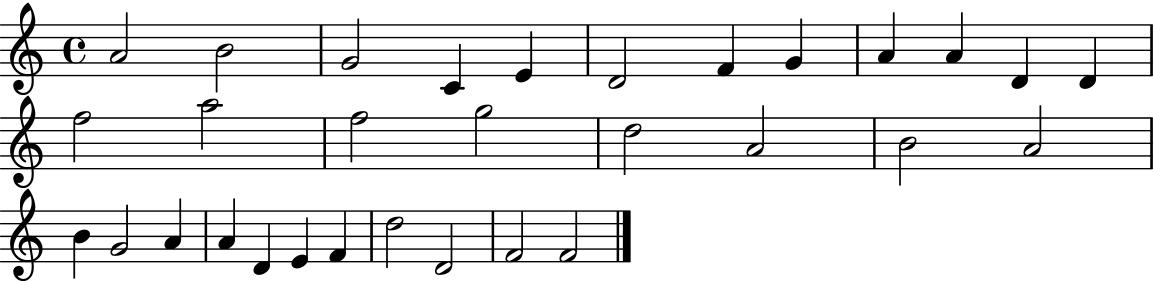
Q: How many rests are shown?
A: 0